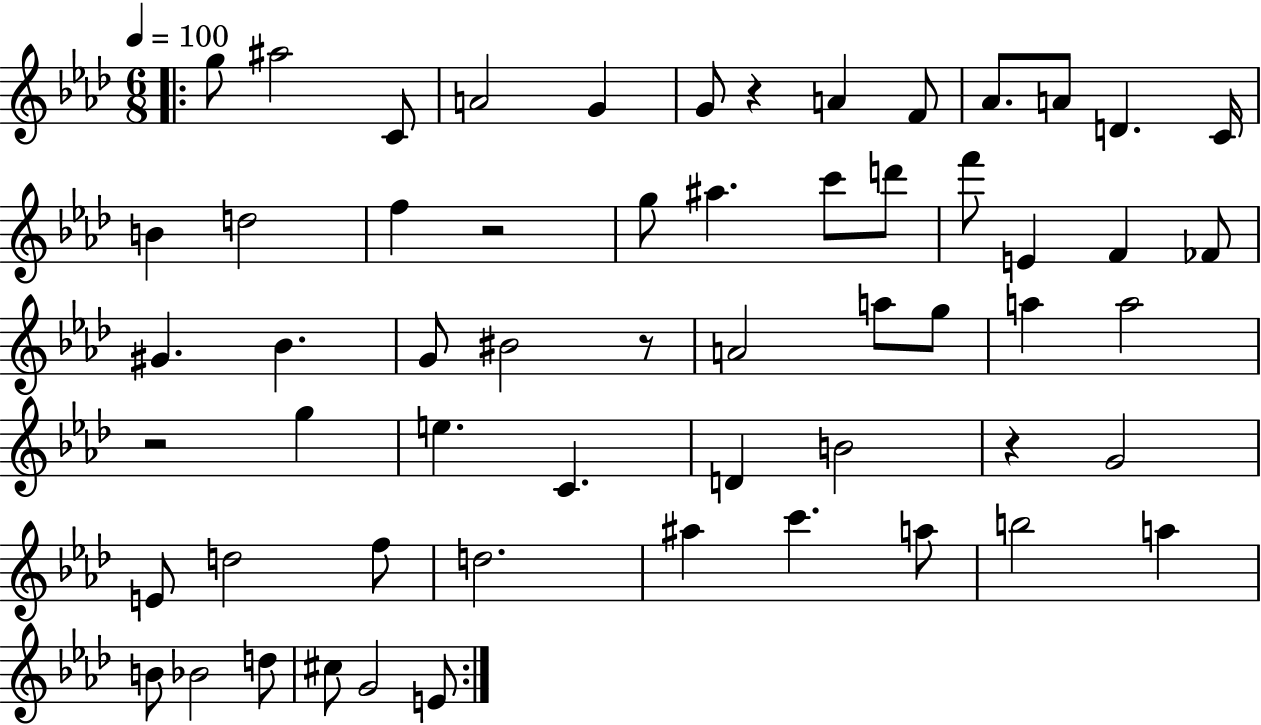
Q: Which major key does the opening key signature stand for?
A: Ab major